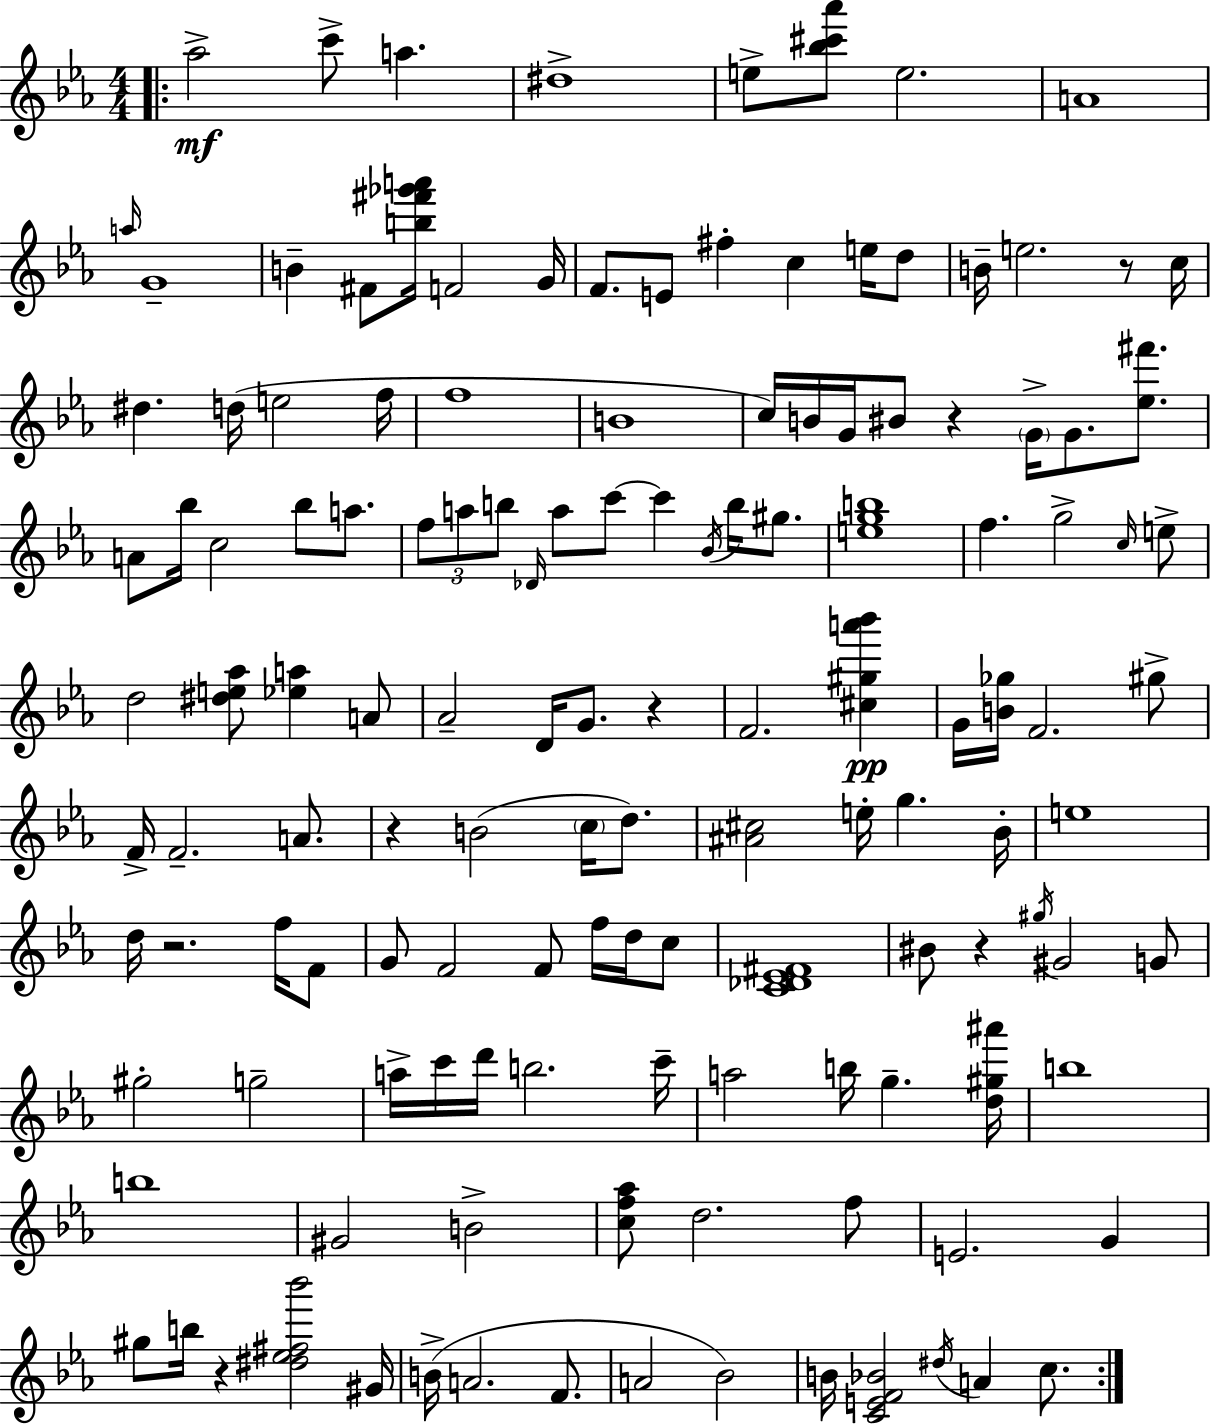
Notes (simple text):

Ab5/h C6/e A5/q. D#5/w E5/e [Bb5,C#6,Ab6]/e E5/h. A4/w {A5/s} G4/w B4/q F#4/e [B5,F#6,Gb6,A6]/s F4/h G4/s F4/e. E4/e F#5/q C5/q E5/s D5/e B4/s E5/h. R/e C5/s D#5/q. D5/s E5/h F5/s F5/w B4/w C5/s B4/s G4/s B#4/e R/q G4/s G4/e. [Eb5,F#6]/e. A4/e Bb5/s C5/h Bb5/e A5/e. 3(F5/e A5/e B5/e) {Db4/s} A5/e C6/e C6/q {Bb4/s} B5/s G#5/e. [E5,G5,B5]/w F5/q. G5/h {C5/s} E5/e D5/h [D#5,E5,Ab5]/e [Eb5,A5]/q A4/e Ab4/h D4/s G4/e. R/q F4/h. [C#5,G#5,A6,Bb6]/q G4/s [B4,Gb5]/s F4/h. G#5/e F4/s F4/h. A4/e. R/q B4/h C5/s D5/e. [A#4,C#5]/h E5/s G5/q. Bb4/s E5/w D5/s R/h. F5/s F4/e G4/e F4/h F4/e F5/s D5/s C5/e [C4,Db4,Eb4,F#4]/w B#4/e R/q {G#5/s} G#4/h G4/e G#5/h G5/h A5/s C6/s D6/s B5/h. C6/s A5/h B5/s G5/q. [D5,G#5,A#6]/s B5/w B5/w G#4/h B4/h [C5,F5,Ab5]/e D5/h. F5/e E4/h. G4/q G#5/e B5/s R/q [D#5,Eb5,F#5,Bb6]/h G#4/s B4/s A4/h. F4/e. A4/h Bb4/h B4/s [C4,E4,F4,Bb4]/h {D#5/s} A4/q C5/e.